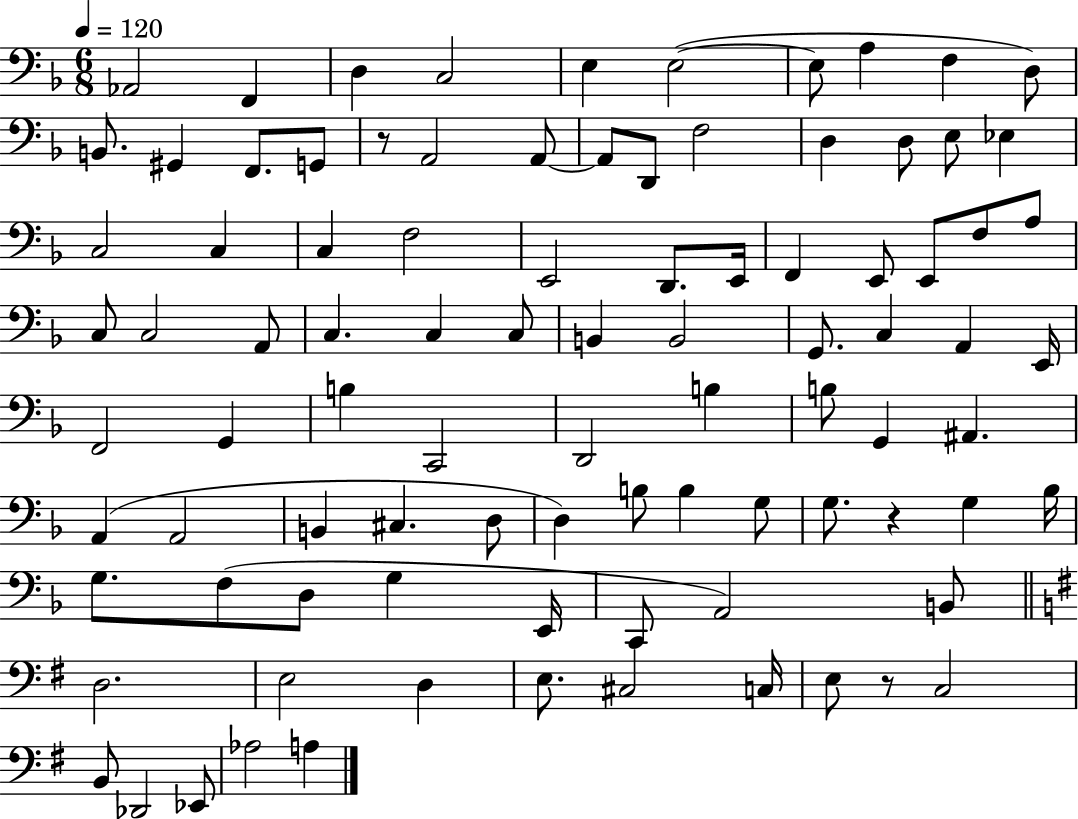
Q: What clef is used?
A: bass